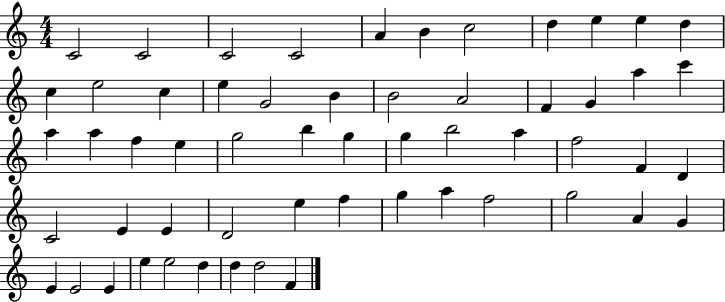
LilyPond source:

{
  \clef treble
  \numericTimeSignature
  \time 4/4
  \key c \major
  c'2 c'2 | c'2 c'2 | a'4 b'4 c''2 | d''4 e''4 e''4 d''4 | \break c''4 e''2 c''4 | e''4 g'2 b'4 | b'2 a'2 | f'4 g'4 a''4 c'''4 | \break a''4 a''4 f''4 e''4 | g''2 b''4 g''4 | g''4 b''2 a''4 | f''2 f'4 d'4 | \break c'2 e'4 e'4 | d'2 e''4 f''4 | g''4 a''4 f''2 | g''2 a'4 g'4 | \break e'4 e'2 e'4 | e''4 e''2 d''4 | d''4 d''2 f'4 | \bar "|."
}